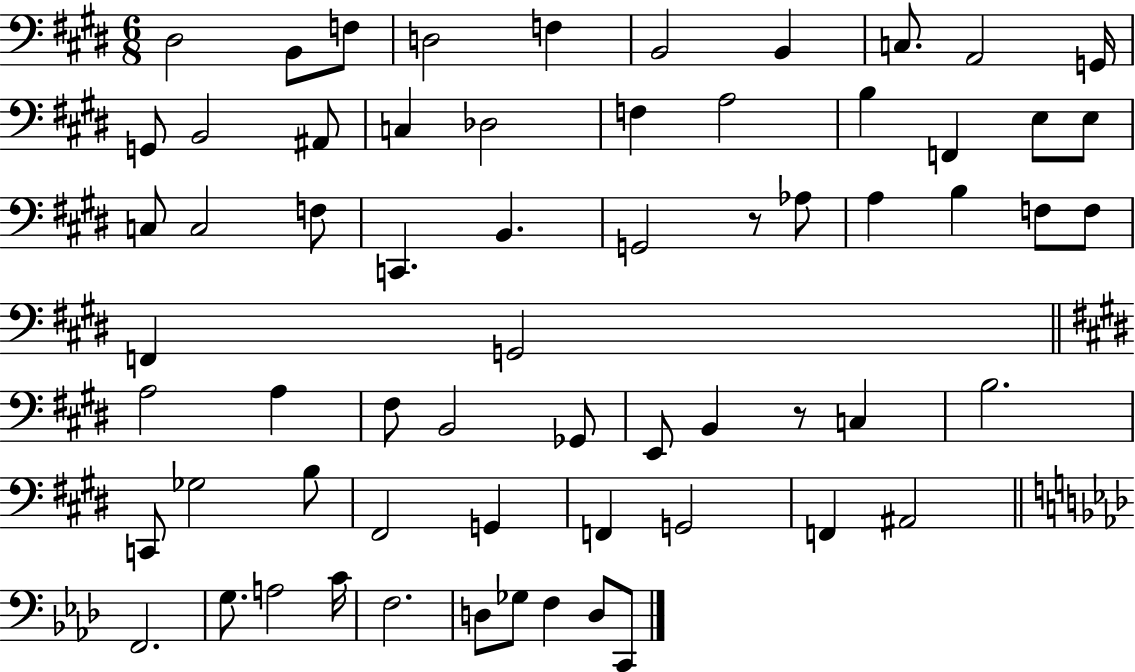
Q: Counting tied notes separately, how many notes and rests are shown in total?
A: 64